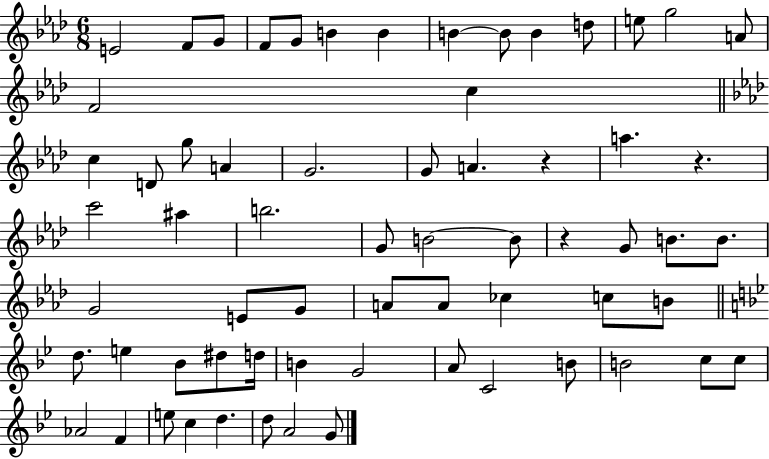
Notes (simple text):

E4/h F4/e G4/e F4/e G4/e B4/q B4/q B4/q B4/e B4/q D5/e E5/e G5/h A4/e F4/h C5/q C5/q D4/e G5/e A4/q G4/h. G4/e A4/q. R/q A5/q. R/q. C6/h A#5/q B5/h. G4/e B4/h B4/e R/q G4/e B4/e. B4/e. G4/h E4/e G4/e A4/e A4/e Cb5/q C5/e B4/e D5/e. E5/q Bb4/e D#5/e D5/s B4/q G4/h A4/e C4/h B4/e B4/h C5/e C5/e Ab4/h F4/q E5/e C5/q D5/q. D5/e A4/h G4/e